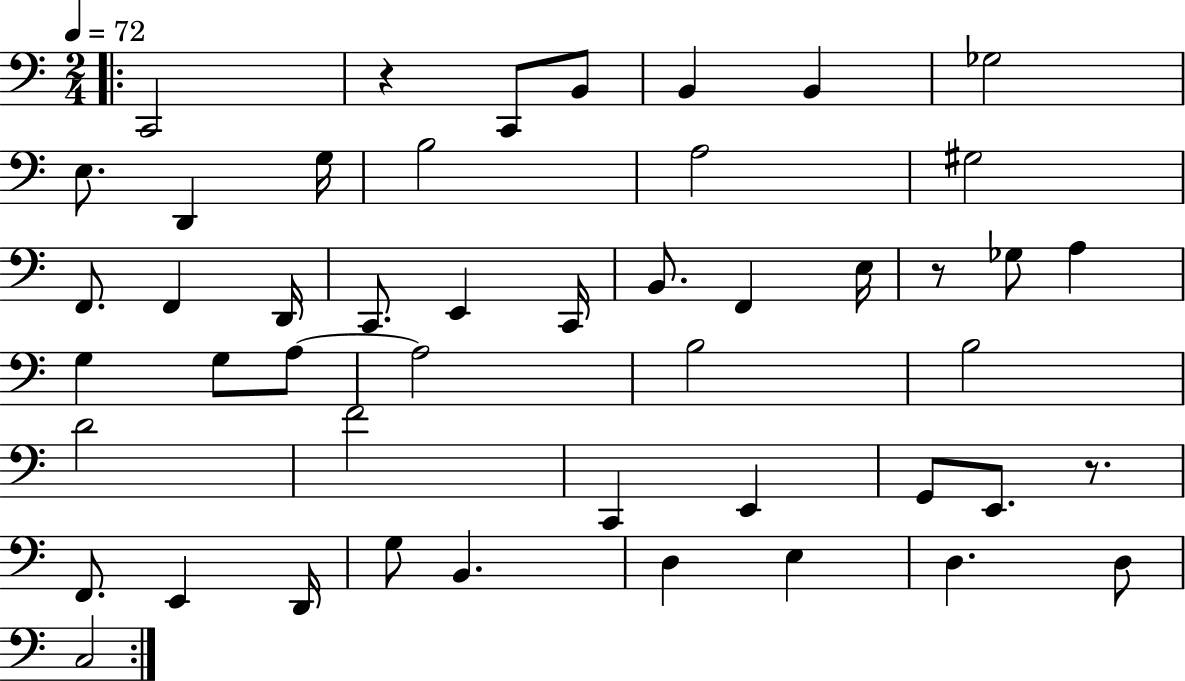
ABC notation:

X:1
T:
M:2/4
L:1/8
Q:1/4=72
K:C clef=bass
|: C,,4 | z2 C,, B,, | B,,2 B,,2 | _G,4 |
E,3/2 D,,2 G,/2 | B,4 | A,4 | ^G,4 |
F,,3/2 F,,2 D,,/2 | C,,3/2 E,,2 C,,/2 | B,,3/2 F,,2 E,/2 | z _G, A,2 |
G,2 G, A,- | A,4 | B,4 | B,4 |
D4 | F4 | C,,2 E,,2 | G,, E,,3/2 z3/2 |
F,,3/2 E,,2 D,,/2 | G, B,,3 | D,2 E,2 | D,3 D, |
C,4 :|